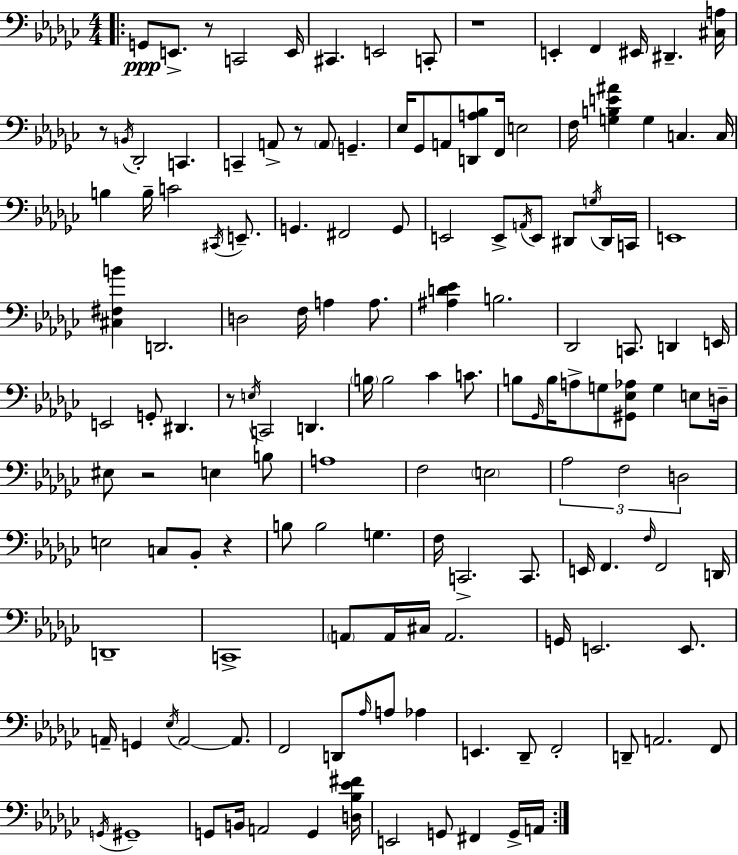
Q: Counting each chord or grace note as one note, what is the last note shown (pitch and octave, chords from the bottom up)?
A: A2